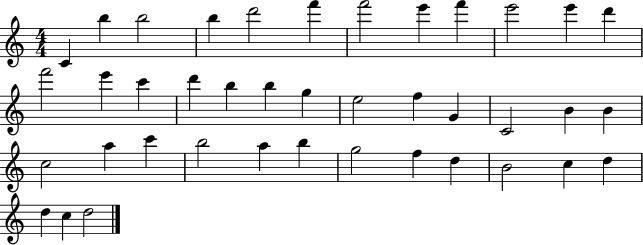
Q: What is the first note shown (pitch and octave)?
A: C4